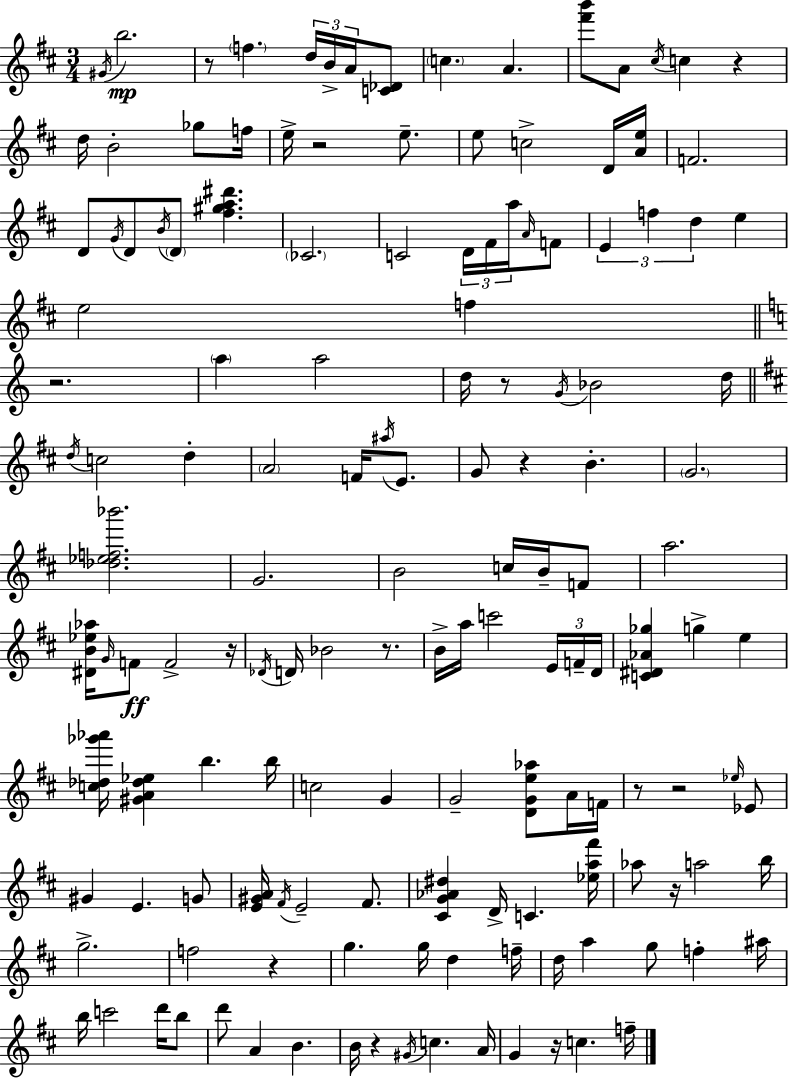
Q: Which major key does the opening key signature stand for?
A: D major